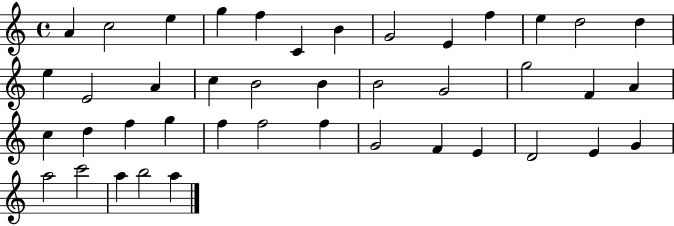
{
  \clef treble
  \time 4/4
  \defaultTimeSignature
  \key c \major
  a'4 c''2 e''4 | g''4 f''4 c'4 b'4 | g'2 e'4 f''4 | e''4 d''2 d''4 | \break e''4 e'2 a'4 | c''4 b'2 b'4 | b'2 g'2 | g''2 f'4 a'4 | \break c''4 d''4 f''4 g''4 | f''4 f''2 f''4 | g'2 f'4 e'4 | d'2 e'4 g'4 | \break a''2 c'''2 | a''4 b''2 a''4 | \bar "|."
}